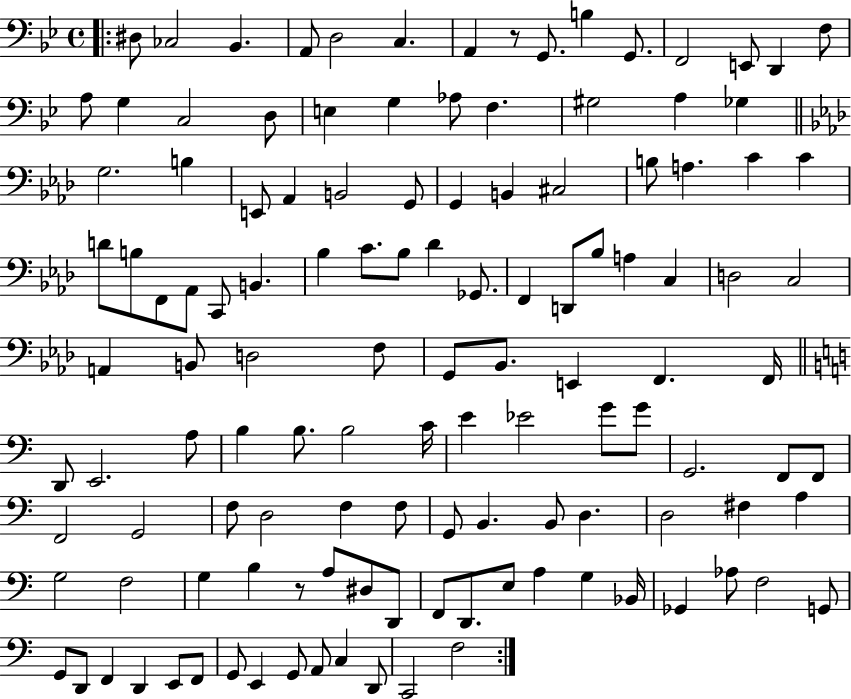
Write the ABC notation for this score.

X:1
T:
M:C
L:1/8
K:Bb clef=bass
|: ^D, _C,4 B,,3 | A,, D,4 C,3 | A,,2 z G,,3/2 =B,2 G,,3/2 | F,,4 =E,, D,,2 F, |
A, G,2 C,4 D, | =E,2 G,2 _A, F,3 | ^G,4 A,2 _G,2 ||
K:Ab clef=bass
G,6 =B,2 | =E,, A,,2 =B,,4 G,, | G,,2 =B,,2 ^C,4 | =B, =A,3 C2 C2 |
=D =B, F,, A,, C,, =B,,3 | B,2 C3/2 B, D2 _G,,3/2 | F,,2 =D,, B, =A,2 C,2 | =D,4 C,4 |
=A,,2 =B,, =D,4 F, | G,, B,,3/2 =E,,2 F,,3 F,,/2 ||
K:C clef=bass
D,, E,,6 A, | B,2 B,3/2 B,4 C/2 | E2 _E4 G G | G,,6 F,, F,, |
F,,4 G,,4 | F, D,4 F,2 F, | G,, B,,3 B,, D,3 | D,4 ^F,2 A,2 |
G,4 F,4 | G,2 B,2 z A, ^D, =D,, | F,, D,,3/2 E, A,2 G,2 _B,,/2 | _G,,2 _A, F,4 =G,, |
G,, D,, F,,2 D,,2 E,, F,, | G,, E,,2 G,, A,, C,2 D,, | C,,4 F,4 :|